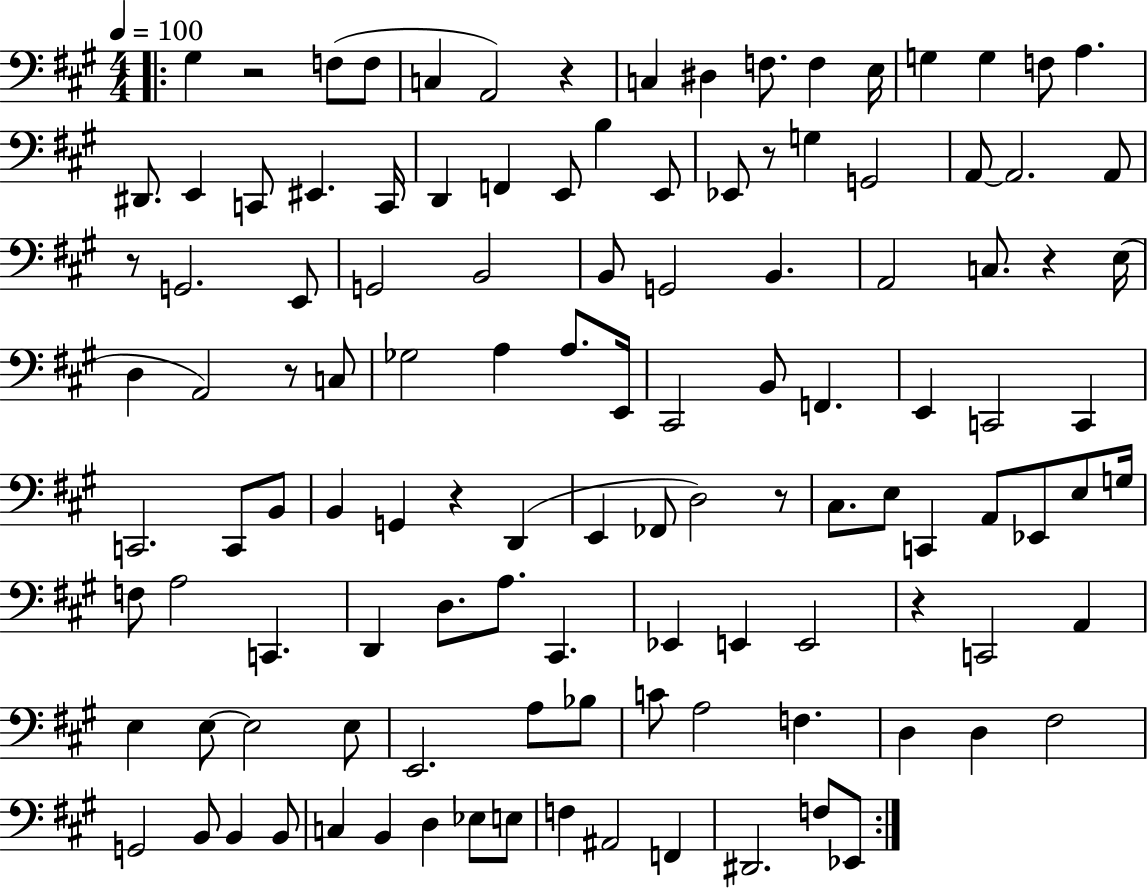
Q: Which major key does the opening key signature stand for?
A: A major